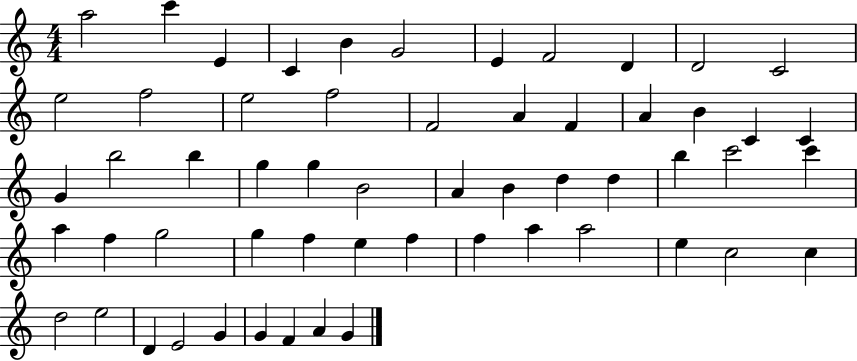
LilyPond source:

{
  \clef treble
  \numericTimeSignature
  \time 4/4
  \key c \major
  a''2 c'''4 e'4 | c'4 b'4 g'2 | e'4 f'2 d'4 | d'2 c'2 | \break e''2 f''2 | e''2 f''2 | f'2 a'4 f'4 | a'4 b'4 c'4 c'4 | \break g'4 b''2 b''4 | g''4 g''4 b'2 | a'4 b'4 d''4 d''4 | b''4 c'''2 c'''4 | \break a''4 f''4 g''2 | g''4 f''4 e''4 f''4 | f''4 a''4 a''2 | e''4 c''2 c''4 | \break d''2 e''2 | d'4 e'2 g'4 | g'4 f'4 a'4 g'4 | \bar "|."
}